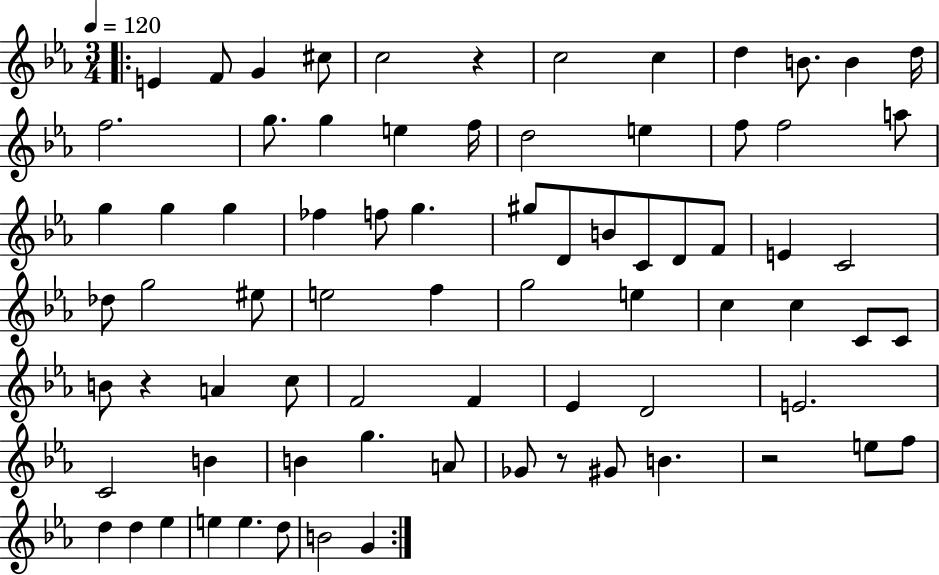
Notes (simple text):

E4/q F4/e G4/q C#5/e C5/h R/q C5/h C5/q D5/q B4/e. B4/q D5/s F5/h. G5/e. G5/q E5/q F5/s D5/h E5/q F5/e F5/h A5/e G5/q G5/q G5/q Fb5/q F5/e G5/q. G#5/e D4/e B4/e C4/e D4/e F4/e E4/q C4/h Db5/e G5/h E#5/e E5/h F5/q G5/h E5/q C5/q C5/q C4/e C4/e B4/e R/q A4/q C5/e F4/h F4/q Eb4/q D4/h E4/h. C4/h B4/q B4/q G5/q. A4/e Gb4/e R/e G#4/e B4/q. R/h E5/e F5/e D5/q D5/q Eb5/q E5/q E5/q. D5/e B4/h G4/q